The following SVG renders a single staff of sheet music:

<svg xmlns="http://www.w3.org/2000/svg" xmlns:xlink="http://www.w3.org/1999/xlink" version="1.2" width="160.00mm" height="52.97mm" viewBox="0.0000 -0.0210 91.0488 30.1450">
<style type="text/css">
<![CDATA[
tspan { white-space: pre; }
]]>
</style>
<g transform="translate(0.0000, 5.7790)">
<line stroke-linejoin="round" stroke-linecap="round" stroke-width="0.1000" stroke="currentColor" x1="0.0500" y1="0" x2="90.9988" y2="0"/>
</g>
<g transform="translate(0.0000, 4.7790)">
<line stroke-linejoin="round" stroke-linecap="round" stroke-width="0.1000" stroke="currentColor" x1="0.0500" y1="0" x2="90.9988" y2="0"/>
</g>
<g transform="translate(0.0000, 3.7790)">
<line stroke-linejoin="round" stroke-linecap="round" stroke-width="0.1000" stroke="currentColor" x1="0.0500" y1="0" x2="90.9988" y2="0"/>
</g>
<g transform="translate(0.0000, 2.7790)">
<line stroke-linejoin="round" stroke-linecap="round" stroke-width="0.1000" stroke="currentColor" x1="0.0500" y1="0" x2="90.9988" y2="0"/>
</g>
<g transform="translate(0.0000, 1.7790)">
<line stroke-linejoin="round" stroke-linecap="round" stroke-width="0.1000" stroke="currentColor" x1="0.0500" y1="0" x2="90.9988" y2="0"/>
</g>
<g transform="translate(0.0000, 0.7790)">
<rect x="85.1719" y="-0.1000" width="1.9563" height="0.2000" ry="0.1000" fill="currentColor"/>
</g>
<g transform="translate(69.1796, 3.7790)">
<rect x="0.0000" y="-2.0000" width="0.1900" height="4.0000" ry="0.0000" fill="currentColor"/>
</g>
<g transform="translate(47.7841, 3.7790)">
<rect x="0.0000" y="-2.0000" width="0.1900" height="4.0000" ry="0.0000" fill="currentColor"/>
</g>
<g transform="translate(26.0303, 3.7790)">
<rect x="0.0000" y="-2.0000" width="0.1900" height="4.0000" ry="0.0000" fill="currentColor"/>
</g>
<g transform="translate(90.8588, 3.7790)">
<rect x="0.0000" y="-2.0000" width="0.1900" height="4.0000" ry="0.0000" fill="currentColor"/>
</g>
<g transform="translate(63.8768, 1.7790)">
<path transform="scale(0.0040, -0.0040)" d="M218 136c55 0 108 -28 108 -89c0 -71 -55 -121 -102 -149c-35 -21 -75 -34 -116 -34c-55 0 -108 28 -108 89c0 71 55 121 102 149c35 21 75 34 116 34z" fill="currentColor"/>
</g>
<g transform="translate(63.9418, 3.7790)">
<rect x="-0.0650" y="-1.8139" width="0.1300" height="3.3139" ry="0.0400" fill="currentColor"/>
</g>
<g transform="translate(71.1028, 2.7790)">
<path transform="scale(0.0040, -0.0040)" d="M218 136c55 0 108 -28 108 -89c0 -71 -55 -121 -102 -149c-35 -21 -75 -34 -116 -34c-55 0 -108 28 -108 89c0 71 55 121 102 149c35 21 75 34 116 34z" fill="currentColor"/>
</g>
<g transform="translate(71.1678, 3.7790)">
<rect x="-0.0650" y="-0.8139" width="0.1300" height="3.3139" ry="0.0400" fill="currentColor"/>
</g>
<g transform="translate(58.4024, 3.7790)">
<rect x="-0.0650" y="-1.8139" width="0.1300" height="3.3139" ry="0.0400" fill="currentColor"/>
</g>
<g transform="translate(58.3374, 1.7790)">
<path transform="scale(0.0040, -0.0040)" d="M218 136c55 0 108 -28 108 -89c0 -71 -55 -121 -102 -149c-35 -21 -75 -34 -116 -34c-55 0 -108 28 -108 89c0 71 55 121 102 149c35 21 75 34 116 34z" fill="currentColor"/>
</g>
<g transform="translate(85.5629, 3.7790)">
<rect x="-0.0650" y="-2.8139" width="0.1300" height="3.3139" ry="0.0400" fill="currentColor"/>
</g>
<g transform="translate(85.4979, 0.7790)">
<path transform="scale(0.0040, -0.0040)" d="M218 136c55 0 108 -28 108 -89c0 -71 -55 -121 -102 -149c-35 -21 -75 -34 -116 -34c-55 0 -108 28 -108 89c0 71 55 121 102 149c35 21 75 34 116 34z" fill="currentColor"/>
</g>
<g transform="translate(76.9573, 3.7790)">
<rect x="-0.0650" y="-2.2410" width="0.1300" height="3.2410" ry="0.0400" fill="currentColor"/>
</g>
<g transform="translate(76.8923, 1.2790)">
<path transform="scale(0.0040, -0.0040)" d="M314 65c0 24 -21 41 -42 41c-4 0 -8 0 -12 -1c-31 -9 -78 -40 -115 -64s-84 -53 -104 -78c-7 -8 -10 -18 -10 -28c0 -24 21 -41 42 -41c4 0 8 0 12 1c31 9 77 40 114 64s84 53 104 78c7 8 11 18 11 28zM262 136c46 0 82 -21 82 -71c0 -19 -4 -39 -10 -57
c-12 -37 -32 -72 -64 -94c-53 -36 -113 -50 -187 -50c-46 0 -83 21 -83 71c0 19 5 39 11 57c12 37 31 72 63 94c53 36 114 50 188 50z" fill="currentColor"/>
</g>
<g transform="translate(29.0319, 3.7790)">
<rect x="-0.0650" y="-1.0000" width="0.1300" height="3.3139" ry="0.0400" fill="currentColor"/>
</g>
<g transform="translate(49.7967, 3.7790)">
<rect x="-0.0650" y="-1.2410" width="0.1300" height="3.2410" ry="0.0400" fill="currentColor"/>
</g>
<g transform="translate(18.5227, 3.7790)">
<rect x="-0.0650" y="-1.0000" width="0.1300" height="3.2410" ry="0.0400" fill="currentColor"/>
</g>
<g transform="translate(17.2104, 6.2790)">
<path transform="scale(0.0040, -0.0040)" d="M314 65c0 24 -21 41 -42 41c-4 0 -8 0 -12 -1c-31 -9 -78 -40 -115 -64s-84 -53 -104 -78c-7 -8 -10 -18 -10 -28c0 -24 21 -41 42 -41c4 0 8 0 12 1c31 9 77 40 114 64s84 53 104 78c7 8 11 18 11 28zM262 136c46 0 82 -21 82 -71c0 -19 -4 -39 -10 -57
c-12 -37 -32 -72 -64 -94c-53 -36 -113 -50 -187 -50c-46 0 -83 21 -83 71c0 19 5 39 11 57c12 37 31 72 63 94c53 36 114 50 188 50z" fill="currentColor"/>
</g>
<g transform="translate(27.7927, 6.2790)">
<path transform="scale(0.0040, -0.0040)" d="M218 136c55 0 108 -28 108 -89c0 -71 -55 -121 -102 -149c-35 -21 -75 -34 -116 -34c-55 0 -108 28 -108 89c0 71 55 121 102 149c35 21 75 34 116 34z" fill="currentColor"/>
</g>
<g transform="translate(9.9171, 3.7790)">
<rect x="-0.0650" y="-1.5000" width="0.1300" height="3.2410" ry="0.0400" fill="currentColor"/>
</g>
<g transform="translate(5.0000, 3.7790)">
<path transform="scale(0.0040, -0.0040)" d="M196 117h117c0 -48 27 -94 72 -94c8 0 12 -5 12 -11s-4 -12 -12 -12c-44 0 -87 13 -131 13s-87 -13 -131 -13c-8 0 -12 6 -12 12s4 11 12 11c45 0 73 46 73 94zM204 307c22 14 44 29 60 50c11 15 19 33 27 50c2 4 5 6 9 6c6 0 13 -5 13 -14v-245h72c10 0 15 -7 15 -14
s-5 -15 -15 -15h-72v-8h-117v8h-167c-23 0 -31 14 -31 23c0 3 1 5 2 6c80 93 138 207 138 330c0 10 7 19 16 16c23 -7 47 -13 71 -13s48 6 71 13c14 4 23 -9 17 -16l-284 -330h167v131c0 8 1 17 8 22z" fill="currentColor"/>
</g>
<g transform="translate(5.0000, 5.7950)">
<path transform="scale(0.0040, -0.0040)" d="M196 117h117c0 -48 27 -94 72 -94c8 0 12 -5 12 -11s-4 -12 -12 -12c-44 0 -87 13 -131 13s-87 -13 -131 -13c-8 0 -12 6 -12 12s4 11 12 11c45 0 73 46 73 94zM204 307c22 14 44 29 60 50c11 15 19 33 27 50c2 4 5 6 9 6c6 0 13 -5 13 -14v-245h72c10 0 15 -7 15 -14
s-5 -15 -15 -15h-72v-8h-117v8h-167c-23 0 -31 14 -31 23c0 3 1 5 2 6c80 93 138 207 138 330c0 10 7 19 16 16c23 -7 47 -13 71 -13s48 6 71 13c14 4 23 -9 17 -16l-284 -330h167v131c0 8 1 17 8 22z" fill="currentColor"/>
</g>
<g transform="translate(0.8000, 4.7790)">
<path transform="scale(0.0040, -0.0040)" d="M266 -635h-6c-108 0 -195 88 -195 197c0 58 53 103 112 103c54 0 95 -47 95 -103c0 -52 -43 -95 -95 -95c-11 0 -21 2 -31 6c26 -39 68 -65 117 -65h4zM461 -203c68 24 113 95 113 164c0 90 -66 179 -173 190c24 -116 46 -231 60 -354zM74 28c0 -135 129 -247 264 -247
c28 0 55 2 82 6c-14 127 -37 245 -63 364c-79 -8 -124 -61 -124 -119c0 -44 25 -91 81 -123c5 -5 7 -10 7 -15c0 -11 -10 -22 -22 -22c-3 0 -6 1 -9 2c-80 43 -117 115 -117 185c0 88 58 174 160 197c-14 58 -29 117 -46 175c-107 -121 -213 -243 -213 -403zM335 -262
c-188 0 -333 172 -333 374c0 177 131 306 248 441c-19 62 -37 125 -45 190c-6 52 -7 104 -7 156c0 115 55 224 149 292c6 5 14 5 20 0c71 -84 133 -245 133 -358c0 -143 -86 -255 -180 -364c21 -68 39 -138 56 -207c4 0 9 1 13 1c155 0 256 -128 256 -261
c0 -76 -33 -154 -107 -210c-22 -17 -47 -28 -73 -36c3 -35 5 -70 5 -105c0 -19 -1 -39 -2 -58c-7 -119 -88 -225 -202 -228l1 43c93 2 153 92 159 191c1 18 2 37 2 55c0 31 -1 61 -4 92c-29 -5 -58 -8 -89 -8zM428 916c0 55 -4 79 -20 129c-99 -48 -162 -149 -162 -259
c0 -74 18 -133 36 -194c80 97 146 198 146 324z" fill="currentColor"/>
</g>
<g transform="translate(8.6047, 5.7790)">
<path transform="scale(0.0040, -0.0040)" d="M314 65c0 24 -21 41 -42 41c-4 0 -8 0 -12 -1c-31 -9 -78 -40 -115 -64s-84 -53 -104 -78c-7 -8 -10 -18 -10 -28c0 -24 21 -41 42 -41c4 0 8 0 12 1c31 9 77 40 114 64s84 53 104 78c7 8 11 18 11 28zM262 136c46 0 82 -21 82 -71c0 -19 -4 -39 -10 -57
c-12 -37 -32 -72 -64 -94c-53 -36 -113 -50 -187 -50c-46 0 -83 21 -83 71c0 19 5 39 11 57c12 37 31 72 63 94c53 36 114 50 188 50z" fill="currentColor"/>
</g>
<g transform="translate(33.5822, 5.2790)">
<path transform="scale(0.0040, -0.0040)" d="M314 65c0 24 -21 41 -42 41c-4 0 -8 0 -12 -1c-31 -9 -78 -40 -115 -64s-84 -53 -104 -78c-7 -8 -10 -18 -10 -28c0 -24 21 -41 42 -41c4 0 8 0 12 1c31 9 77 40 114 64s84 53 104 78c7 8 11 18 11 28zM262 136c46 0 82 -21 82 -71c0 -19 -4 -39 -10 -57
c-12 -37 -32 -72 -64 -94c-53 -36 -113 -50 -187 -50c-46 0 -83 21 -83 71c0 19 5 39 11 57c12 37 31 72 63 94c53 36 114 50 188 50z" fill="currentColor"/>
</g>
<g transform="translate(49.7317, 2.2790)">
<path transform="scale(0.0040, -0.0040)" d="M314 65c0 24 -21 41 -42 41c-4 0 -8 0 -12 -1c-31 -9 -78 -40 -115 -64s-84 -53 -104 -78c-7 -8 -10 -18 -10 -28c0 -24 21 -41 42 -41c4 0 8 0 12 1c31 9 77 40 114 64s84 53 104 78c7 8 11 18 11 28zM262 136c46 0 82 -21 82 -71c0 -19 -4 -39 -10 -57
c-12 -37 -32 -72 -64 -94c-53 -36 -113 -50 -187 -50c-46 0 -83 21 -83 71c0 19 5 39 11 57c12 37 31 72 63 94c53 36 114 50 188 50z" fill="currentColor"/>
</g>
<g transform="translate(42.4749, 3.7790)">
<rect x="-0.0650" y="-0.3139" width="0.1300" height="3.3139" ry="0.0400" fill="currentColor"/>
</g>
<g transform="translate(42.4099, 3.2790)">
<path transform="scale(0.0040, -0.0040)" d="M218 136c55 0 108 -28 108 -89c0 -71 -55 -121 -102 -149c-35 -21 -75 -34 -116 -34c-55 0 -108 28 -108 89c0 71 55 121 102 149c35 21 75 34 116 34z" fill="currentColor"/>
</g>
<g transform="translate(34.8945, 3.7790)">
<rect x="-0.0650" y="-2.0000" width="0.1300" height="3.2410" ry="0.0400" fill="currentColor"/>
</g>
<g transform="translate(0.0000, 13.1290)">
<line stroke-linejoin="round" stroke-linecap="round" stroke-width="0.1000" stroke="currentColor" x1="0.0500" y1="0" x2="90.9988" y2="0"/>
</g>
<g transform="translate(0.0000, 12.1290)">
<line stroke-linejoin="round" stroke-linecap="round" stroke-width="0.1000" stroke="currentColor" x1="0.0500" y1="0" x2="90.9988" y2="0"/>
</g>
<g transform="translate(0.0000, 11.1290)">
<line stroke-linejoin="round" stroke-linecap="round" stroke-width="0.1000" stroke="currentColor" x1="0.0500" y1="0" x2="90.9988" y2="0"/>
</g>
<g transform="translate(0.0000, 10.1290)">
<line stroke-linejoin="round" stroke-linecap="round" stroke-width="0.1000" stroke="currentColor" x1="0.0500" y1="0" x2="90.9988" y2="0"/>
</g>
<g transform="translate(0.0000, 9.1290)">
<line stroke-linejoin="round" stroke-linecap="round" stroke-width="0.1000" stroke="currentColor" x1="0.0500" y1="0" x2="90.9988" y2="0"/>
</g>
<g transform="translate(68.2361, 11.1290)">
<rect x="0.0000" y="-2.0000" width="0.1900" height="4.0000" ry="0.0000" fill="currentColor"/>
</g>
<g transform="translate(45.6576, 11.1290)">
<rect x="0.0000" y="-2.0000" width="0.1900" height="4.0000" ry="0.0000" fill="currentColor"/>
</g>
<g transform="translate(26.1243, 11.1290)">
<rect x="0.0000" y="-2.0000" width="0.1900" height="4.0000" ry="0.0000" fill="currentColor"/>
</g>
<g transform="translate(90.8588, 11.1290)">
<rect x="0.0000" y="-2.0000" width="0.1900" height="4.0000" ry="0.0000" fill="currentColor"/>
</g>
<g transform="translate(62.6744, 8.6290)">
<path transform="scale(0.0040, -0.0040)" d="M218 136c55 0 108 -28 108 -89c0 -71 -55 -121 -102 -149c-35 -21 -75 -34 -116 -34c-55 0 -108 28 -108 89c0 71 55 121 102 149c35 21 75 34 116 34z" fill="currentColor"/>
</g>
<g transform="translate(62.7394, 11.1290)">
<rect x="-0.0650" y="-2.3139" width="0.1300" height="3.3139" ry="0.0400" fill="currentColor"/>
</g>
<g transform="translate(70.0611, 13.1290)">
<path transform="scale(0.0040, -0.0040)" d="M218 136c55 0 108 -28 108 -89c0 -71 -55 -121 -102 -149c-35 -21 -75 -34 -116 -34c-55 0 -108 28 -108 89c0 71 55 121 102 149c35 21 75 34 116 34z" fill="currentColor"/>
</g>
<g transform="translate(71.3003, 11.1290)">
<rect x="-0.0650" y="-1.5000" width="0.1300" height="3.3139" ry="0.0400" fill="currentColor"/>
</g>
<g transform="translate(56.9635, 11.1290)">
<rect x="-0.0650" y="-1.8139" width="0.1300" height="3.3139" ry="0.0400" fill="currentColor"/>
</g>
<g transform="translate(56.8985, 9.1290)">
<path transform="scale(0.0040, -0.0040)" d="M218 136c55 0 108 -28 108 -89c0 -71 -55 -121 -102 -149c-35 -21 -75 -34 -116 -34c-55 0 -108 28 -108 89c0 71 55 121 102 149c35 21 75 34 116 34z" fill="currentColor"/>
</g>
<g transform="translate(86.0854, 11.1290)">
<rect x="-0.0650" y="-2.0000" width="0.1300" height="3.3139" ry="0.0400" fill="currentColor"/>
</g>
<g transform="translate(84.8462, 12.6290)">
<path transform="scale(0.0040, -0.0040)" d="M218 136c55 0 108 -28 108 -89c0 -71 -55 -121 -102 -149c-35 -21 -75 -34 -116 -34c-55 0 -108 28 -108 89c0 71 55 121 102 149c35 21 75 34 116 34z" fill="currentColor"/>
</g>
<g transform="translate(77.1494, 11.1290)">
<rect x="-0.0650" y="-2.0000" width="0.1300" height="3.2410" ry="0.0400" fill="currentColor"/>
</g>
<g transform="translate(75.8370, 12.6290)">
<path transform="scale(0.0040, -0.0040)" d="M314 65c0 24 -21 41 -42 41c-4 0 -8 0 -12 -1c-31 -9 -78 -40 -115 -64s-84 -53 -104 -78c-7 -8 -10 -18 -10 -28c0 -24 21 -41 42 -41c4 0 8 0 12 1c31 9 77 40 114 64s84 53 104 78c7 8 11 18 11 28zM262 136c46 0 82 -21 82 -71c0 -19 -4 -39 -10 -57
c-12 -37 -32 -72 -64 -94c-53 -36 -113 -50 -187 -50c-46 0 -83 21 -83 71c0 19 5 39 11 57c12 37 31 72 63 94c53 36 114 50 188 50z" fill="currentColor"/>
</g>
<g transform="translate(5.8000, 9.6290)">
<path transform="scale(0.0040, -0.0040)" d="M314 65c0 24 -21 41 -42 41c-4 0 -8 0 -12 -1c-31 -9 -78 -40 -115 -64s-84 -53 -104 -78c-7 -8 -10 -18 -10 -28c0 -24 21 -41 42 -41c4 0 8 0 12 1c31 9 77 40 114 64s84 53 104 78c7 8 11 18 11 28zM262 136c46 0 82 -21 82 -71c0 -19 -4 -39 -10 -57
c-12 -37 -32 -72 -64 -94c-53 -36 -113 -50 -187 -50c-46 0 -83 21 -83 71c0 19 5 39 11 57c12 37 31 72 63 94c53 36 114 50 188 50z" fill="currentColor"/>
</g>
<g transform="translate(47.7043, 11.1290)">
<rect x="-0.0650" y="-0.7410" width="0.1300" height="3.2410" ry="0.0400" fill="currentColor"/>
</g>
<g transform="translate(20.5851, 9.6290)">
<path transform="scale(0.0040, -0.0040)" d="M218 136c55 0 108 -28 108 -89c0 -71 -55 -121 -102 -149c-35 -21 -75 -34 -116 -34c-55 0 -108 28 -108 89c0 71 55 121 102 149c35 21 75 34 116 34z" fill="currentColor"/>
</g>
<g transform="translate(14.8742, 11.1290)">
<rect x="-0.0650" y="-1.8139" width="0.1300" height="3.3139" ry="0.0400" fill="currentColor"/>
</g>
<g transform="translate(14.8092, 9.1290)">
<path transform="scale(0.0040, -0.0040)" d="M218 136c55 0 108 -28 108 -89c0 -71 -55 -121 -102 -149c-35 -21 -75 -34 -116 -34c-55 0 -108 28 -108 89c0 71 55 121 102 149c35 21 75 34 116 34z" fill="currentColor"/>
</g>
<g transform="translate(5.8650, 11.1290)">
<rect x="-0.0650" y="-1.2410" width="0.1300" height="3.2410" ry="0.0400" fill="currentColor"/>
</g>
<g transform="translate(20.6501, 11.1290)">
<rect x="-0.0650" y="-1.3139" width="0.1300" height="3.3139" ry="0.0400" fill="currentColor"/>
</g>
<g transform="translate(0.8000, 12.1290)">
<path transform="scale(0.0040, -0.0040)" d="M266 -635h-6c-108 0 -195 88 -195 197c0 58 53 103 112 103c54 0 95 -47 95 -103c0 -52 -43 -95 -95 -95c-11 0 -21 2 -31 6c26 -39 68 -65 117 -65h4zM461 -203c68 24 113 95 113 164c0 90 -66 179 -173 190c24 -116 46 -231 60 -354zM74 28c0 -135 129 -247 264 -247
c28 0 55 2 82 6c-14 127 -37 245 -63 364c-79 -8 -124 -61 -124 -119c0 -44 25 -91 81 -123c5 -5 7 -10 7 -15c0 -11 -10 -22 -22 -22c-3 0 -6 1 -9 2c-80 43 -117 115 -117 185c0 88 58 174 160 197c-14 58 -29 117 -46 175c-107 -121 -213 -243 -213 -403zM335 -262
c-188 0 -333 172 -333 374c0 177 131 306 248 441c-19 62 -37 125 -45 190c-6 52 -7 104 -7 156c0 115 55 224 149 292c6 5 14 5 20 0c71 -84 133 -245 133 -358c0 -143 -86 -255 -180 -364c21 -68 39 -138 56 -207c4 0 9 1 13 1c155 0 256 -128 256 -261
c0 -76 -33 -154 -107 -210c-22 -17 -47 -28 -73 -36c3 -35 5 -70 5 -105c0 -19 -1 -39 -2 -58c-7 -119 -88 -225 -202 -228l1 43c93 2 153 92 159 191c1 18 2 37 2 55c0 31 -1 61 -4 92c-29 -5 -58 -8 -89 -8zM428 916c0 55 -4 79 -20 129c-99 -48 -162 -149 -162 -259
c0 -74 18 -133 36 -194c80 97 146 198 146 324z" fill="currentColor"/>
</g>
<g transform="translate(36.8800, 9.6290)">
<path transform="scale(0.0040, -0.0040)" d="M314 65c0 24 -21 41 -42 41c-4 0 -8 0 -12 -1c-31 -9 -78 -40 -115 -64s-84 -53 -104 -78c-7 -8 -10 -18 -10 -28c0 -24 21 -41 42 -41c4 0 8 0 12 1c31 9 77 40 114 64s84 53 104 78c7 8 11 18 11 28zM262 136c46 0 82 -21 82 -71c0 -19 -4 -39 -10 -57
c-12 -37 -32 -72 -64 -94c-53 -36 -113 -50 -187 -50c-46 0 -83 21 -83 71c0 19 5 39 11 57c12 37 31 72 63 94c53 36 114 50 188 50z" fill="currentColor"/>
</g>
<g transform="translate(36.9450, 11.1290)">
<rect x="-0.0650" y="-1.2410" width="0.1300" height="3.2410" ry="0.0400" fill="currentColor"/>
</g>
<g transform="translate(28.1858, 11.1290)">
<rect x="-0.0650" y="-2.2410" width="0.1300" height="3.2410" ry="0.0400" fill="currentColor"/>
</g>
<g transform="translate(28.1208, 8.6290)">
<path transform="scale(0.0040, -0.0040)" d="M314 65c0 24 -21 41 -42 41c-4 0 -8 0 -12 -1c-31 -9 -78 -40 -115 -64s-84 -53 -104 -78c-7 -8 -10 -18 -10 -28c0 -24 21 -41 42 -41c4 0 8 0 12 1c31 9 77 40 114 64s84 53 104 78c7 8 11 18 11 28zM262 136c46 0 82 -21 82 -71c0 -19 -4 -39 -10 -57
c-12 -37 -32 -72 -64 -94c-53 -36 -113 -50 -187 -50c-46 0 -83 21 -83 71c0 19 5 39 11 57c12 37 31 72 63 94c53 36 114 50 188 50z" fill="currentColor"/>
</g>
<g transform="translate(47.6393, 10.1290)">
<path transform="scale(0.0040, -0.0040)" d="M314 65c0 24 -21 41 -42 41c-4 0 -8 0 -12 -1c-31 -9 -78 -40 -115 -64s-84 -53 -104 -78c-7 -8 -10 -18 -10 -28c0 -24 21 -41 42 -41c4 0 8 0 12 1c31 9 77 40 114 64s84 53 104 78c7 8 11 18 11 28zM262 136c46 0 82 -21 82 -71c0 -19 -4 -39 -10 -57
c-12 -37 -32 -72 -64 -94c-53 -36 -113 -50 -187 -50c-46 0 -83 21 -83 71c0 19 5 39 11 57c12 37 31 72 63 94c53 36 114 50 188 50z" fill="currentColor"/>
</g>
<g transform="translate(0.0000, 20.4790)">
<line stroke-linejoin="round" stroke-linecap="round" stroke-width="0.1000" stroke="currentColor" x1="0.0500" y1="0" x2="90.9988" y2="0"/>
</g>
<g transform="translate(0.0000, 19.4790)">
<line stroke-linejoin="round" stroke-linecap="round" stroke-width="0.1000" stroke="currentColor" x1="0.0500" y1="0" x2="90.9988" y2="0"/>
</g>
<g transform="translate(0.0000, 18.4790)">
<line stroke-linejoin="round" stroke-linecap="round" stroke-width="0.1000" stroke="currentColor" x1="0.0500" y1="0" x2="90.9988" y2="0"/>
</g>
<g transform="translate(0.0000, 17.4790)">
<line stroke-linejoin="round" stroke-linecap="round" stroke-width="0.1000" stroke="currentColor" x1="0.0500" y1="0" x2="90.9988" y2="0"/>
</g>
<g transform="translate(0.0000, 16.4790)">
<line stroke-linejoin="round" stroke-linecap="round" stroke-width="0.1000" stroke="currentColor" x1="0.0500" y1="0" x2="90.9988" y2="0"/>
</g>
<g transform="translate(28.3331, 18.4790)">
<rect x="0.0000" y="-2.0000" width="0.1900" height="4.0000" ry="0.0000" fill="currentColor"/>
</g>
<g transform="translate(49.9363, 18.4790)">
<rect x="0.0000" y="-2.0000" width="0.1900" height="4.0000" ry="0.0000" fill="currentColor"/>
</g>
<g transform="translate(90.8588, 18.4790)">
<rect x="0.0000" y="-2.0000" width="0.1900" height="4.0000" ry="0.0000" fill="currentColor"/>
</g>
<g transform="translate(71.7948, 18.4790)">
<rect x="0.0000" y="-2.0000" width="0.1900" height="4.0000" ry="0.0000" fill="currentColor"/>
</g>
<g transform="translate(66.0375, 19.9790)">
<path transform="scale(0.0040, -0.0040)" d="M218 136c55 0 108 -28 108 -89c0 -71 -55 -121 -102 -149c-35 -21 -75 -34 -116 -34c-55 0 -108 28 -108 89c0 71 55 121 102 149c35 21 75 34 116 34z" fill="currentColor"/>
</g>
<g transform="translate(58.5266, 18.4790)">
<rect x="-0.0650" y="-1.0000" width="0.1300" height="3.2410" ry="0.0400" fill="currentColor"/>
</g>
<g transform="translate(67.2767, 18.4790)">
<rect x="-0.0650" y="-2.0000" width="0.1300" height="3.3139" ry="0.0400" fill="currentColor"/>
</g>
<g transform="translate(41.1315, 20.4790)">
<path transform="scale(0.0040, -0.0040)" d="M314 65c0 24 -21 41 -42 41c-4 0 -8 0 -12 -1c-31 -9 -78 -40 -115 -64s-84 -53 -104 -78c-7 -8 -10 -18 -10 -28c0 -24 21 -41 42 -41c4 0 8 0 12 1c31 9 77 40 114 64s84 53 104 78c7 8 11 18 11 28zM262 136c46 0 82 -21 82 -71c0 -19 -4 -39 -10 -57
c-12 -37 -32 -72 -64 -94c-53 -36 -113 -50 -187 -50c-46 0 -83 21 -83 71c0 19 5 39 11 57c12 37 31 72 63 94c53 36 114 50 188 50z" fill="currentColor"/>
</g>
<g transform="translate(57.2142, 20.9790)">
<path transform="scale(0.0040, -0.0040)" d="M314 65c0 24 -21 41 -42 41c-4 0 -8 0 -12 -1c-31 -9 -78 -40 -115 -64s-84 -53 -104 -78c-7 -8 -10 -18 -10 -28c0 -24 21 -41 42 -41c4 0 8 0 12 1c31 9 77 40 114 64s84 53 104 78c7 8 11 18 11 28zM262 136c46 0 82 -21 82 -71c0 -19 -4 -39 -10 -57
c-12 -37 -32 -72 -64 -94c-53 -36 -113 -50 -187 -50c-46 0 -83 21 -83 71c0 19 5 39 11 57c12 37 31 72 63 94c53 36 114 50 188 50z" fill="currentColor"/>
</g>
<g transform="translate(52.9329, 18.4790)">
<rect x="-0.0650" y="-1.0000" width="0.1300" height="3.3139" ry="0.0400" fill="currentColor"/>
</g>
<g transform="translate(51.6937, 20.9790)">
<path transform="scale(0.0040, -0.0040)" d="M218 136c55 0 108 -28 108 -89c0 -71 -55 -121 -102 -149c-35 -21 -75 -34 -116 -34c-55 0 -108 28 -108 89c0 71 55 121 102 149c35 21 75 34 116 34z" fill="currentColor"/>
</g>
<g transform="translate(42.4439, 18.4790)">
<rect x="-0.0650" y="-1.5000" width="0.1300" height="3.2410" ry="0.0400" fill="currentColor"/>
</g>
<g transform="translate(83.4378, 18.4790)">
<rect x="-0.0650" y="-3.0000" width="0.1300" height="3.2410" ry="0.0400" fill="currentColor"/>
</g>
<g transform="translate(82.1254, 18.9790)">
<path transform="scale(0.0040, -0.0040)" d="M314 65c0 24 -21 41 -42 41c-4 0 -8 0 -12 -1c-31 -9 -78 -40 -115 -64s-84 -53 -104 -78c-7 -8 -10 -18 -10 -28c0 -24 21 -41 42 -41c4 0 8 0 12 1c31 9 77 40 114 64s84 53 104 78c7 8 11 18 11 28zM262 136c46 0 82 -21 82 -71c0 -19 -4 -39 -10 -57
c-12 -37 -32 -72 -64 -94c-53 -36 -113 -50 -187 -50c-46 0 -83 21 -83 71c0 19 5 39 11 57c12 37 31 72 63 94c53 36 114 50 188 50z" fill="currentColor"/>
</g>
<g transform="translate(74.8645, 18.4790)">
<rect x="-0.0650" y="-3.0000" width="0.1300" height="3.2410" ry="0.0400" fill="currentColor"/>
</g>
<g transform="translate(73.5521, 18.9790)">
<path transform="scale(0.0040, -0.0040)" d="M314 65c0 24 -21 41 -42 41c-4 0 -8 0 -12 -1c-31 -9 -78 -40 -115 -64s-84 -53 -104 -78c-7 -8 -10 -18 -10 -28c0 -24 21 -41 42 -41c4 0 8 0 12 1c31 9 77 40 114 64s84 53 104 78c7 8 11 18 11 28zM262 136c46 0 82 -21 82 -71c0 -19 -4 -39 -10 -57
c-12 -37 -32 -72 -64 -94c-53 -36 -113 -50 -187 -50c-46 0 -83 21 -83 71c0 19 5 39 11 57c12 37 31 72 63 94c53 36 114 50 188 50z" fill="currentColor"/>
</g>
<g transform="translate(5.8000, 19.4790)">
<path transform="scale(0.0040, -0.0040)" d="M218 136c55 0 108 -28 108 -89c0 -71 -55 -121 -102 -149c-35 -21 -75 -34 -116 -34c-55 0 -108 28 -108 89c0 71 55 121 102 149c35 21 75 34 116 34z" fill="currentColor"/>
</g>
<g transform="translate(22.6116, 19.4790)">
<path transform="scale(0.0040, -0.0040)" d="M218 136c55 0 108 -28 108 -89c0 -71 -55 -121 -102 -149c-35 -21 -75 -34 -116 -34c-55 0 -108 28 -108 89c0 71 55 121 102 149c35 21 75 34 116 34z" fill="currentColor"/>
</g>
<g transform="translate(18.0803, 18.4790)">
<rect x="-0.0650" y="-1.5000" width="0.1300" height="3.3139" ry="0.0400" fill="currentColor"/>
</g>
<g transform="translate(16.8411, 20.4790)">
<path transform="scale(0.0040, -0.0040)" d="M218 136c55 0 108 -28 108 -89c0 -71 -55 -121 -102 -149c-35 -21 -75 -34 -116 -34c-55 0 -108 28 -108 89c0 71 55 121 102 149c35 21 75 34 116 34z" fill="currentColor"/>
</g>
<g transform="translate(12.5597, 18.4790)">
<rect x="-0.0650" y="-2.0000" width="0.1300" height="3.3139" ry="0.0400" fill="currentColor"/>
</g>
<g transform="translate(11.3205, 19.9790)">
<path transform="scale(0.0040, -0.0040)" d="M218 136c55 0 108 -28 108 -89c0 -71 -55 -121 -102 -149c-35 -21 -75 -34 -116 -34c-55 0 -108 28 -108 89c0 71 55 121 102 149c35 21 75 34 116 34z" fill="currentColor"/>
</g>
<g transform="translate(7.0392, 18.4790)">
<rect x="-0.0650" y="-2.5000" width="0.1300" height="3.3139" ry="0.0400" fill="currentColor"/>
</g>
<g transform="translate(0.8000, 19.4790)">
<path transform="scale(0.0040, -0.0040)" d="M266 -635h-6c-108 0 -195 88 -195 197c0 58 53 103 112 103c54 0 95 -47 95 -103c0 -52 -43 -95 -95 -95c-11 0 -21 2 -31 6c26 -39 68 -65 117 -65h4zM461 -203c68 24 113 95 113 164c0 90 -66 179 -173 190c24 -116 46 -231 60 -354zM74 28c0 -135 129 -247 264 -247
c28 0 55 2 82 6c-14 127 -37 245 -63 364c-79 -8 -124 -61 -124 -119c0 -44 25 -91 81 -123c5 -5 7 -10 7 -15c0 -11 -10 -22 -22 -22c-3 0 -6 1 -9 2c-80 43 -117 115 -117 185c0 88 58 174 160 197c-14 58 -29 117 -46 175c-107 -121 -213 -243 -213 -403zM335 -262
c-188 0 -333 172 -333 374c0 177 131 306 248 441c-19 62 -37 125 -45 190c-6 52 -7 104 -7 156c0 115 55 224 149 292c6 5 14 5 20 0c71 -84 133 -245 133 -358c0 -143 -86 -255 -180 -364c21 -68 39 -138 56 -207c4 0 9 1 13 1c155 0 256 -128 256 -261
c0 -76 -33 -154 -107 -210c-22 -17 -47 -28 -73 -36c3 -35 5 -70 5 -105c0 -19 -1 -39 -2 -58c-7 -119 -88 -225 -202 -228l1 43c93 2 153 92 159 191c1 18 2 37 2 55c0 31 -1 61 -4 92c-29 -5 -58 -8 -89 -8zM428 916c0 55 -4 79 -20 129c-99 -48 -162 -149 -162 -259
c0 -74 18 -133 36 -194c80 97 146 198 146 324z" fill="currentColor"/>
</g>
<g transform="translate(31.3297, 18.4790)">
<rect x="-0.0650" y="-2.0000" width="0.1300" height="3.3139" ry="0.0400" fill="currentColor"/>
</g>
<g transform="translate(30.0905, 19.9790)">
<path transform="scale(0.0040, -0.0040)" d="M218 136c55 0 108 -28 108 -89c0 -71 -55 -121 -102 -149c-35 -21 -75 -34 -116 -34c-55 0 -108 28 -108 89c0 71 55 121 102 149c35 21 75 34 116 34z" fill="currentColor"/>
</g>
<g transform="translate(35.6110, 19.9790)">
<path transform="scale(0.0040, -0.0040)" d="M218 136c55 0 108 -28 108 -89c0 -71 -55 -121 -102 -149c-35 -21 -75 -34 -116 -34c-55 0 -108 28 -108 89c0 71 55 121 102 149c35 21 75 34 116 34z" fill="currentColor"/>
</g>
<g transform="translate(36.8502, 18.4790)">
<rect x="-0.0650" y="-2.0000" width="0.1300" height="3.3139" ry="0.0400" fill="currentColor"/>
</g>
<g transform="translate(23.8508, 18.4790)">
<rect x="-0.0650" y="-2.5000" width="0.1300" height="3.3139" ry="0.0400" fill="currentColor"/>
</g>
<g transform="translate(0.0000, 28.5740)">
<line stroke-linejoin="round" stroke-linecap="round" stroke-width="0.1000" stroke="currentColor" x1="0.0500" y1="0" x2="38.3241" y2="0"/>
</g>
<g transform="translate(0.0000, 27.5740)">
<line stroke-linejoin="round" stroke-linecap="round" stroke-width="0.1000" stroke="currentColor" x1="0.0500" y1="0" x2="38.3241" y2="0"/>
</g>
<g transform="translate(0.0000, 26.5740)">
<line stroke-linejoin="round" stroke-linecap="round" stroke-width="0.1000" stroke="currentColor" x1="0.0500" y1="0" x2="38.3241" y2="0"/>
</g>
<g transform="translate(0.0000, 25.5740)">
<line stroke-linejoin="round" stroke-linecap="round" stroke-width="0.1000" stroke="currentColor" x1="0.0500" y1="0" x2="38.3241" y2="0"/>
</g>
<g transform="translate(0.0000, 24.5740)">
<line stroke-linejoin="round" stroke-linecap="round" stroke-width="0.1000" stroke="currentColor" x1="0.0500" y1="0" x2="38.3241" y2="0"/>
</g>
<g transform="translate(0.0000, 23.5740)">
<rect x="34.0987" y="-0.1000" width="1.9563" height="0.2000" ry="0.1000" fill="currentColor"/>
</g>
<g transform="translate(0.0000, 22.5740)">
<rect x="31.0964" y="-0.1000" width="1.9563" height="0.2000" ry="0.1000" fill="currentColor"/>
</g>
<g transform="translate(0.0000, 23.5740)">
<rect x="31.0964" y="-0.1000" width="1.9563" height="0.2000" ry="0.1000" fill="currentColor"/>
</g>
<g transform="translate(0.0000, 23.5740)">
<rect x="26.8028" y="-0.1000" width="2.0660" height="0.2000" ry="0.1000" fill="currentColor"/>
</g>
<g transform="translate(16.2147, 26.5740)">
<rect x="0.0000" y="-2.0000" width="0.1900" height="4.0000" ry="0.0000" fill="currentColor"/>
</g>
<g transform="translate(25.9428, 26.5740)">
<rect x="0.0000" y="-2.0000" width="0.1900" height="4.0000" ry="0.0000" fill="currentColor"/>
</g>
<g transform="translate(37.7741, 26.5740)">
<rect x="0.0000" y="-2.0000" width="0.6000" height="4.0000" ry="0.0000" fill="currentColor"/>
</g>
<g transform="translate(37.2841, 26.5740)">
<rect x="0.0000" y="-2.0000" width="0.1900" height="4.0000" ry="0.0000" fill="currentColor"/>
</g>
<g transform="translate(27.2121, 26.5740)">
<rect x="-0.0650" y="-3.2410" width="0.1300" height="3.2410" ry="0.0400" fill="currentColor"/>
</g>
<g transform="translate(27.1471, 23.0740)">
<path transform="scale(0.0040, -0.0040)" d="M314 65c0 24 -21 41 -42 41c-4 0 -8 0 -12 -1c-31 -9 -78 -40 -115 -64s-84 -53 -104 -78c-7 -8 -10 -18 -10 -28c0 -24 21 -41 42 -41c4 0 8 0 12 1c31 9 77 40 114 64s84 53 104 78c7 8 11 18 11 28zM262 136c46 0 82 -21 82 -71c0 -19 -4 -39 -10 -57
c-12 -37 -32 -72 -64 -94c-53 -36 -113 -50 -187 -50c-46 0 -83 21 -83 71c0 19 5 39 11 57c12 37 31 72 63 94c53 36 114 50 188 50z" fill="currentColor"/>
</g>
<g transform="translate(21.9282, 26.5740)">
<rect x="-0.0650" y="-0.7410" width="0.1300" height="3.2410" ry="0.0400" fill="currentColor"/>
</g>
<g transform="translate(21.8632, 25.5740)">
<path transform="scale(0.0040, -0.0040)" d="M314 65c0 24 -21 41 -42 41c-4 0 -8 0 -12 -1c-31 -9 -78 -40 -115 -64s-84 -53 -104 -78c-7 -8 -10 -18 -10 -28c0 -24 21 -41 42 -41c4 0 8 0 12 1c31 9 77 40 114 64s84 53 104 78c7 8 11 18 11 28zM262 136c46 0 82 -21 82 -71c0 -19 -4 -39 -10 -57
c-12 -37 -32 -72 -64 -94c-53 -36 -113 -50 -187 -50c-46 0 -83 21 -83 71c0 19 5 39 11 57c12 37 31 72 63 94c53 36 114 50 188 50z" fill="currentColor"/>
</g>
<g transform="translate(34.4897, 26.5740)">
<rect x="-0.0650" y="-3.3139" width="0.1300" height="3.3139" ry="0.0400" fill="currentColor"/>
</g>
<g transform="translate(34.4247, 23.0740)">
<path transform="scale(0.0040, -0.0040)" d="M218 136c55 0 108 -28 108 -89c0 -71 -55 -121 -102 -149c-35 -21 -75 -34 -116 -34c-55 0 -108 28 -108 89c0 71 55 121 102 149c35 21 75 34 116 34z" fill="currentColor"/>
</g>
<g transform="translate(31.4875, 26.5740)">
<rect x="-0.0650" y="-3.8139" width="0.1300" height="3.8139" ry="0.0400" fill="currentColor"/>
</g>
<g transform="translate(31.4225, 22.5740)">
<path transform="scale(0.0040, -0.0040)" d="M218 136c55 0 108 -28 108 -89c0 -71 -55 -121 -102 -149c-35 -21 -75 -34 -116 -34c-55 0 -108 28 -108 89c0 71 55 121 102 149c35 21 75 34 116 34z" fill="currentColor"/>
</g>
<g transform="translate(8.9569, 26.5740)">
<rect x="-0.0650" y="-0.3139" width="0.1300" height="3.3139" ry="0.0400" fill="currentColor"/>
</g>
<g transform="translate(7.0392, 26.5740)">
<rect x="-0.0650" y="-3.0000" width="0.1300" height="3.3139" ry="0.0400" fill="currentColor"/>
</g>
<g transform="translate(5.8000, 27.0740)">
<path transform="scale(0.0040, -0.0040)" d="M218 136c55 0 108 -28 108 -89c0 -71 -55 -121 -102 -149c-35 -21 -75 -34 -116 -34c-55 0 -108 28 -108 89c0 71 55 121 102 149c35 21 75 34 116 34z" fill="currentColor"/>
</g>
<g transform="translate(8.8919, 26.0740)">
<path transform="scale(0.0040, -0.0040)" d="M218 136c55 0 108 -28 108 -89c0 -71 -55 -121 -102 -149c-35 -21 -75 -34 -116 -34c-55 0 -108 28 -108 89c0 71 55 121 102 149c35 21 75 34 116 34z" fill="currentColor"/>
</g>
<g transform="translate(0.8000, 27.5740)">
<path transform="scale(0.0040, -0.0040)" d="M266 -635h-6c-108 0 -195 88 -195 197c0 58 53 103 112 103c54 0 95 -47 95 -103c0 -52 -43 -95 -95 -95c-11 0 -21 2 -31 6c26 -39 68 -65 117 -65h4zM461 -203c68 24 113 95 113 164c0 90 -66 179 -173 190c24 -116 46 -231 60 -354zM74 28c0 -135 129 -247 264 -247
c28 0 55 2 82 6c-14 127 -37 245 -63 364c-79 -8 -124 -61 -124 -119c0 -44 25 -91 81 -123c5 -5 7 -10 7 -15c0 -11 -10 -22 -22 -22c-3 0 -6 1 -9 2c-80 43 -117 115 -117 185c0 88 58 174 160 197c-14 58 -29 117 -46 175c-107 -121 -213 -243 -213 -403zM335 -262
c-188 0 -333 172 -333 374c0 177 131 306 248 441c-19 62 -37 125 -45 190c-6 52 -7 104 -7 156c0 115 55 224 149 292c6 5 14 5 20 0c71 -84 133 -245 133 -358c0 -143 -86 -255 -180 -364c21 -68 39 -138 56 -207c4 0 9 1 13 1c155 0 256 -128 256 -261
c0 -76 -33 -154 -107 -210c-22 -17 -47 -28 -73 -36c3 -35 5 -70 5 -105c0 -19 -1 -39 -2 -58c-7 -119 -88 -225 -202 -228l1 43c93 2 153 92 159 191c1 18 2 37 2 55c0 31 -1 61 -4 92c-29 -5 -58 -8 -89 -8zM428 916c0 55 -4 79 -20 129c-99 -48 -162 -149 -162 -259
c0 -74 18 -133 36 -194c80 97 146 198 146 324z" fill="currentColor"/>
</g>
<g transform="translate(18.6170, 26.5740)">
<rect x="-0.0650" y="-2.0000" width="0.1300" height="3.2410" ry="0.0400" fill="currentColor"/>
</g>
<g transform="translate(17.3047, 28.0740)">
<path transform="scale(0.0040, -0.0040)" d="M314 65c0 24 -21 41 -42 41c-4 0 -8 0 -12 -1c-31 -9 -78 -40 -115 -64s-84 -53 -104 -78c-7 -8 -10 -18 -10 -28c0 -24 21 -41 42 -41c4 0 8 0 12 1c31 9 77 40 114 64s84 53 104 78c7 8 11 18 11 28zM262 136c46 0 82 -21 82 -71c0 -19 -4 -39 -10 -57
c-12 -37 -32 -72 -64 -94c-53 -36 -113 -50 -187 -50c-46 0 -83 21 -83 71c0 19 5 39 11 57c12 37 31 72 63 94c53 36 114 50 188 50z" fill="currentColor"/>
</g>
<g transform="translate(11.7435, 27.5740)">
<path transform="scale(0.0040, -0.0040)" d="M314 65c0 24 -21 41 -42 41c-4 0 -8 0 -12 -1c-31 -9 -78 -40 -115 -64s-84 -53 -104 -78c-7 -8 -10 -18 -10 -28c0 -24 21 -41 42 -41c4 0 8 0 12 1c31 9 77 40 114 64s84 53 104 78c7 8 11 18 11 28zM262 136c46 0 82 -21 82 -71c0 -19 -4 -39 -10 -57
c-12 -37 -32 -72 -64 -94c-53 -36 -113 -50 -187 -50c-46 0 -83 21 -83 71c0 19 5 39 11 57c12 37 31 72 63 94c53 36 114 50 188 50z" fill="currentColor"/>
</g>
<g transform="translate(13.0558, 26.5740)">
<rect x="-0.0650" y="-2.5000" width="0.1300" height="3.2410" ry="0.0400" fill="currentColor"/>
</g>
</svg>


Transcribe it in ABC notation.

X:1
T:
M:4/4
L:1/8
K:C
E4 D4 | D2 F4 c2 | e4 f2 f2 | d2 g4 a2 |
e4 f2 e2 | g4 e4 | d4 f2 g2 | E2 F4 F2 |
G2 F2 E2 G2 | F2 F2 E4 | D2 D4 F2 | A4 A4 |
A2 c2 G4 | F4 d4 | b4 c'2 b2 |]